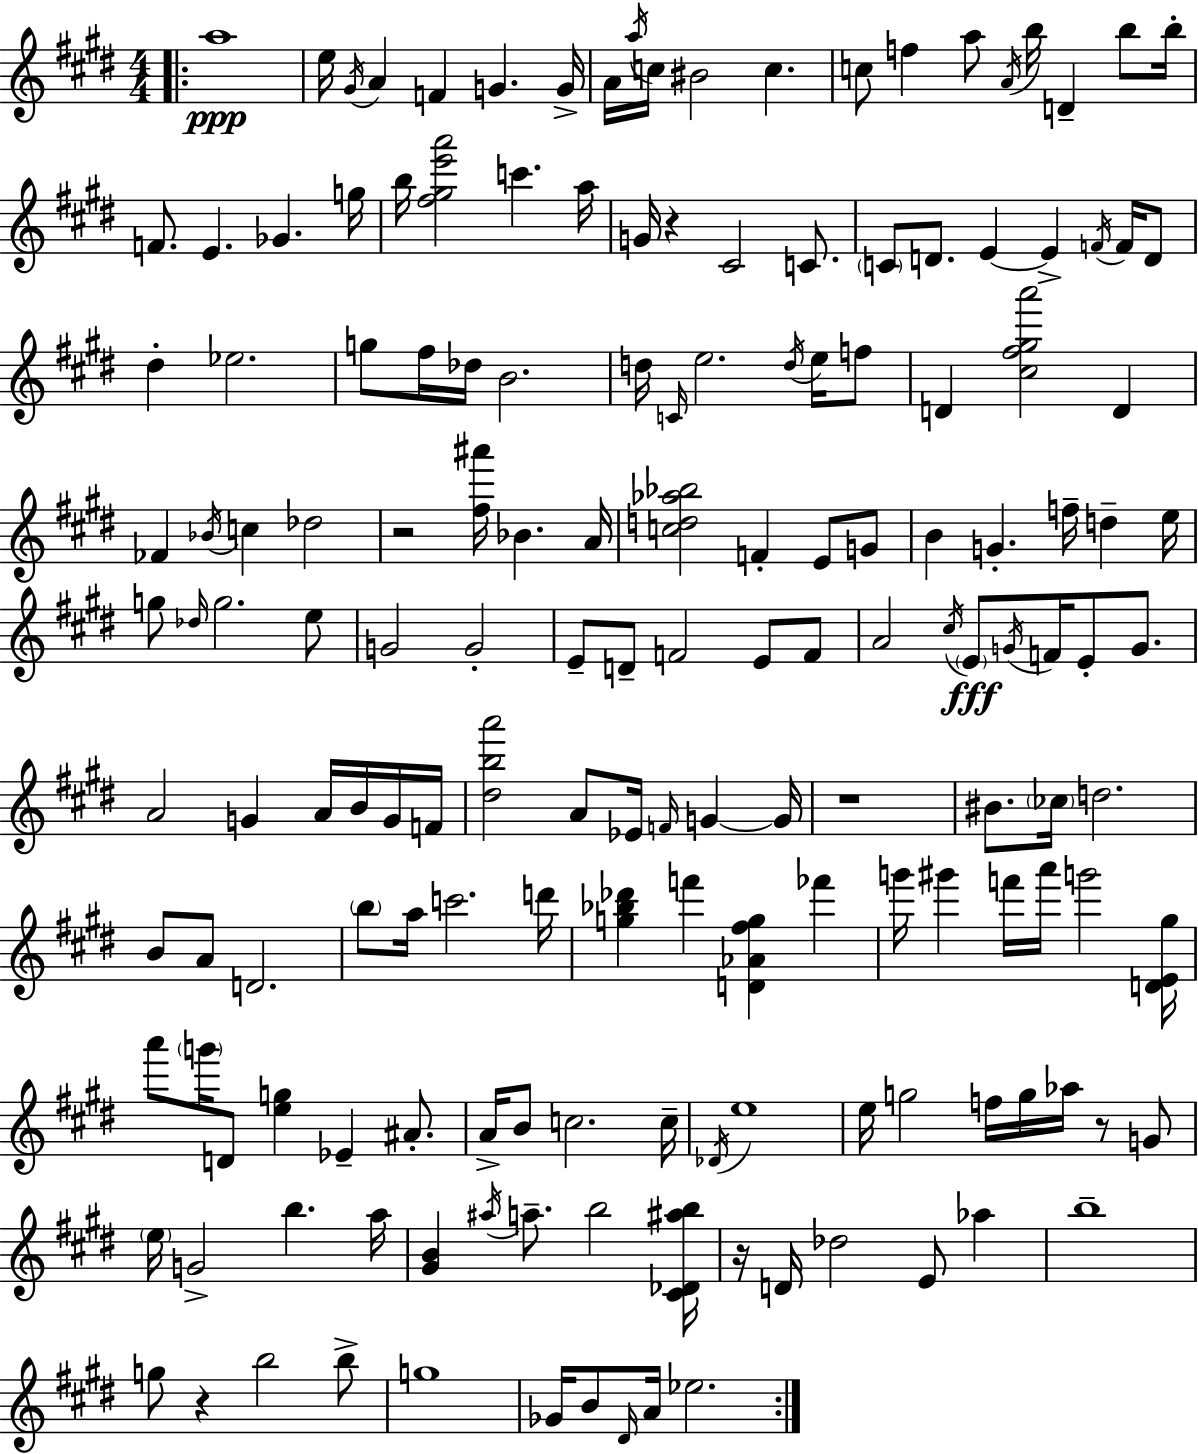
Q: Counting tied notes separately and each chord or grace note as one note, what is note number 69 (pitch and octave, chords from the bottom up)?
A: E5